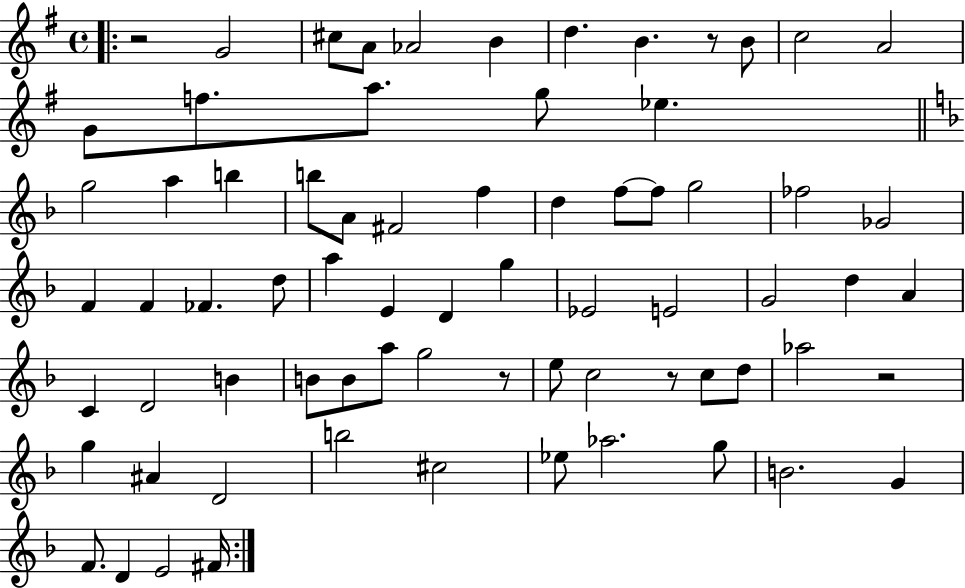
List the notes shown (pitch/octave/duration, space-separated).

R/h G4/h C#5/e A4/e Ab4/h B4/q D5/q. B4/q. R/e B4/e C5/h A4/h G4/e F5/e. A5/e. G5/e Eb5/q. G5/h A5/q B5/q B5/e A4/e F#4/h F5/q D5/q F5/e F5/e G5/h Fb5/h Gb4/h F4/q F4/q Fb4/q. D5/e A5/q E4/q D4/q G5/q Eb4/h E4/h G4/h D5/q A4/q C4/q D4/h B4/q B4/e B4/e A5/e G5/h R/e E5/e C5/h R/e C5/e D5/e Ab5/h R/h G5/q A#4/q D4/h B5/h C#5/h Eb5/e Ab5/h. G5/e B4/h. G4/q F4/e. D4/q E4/h F#4/s